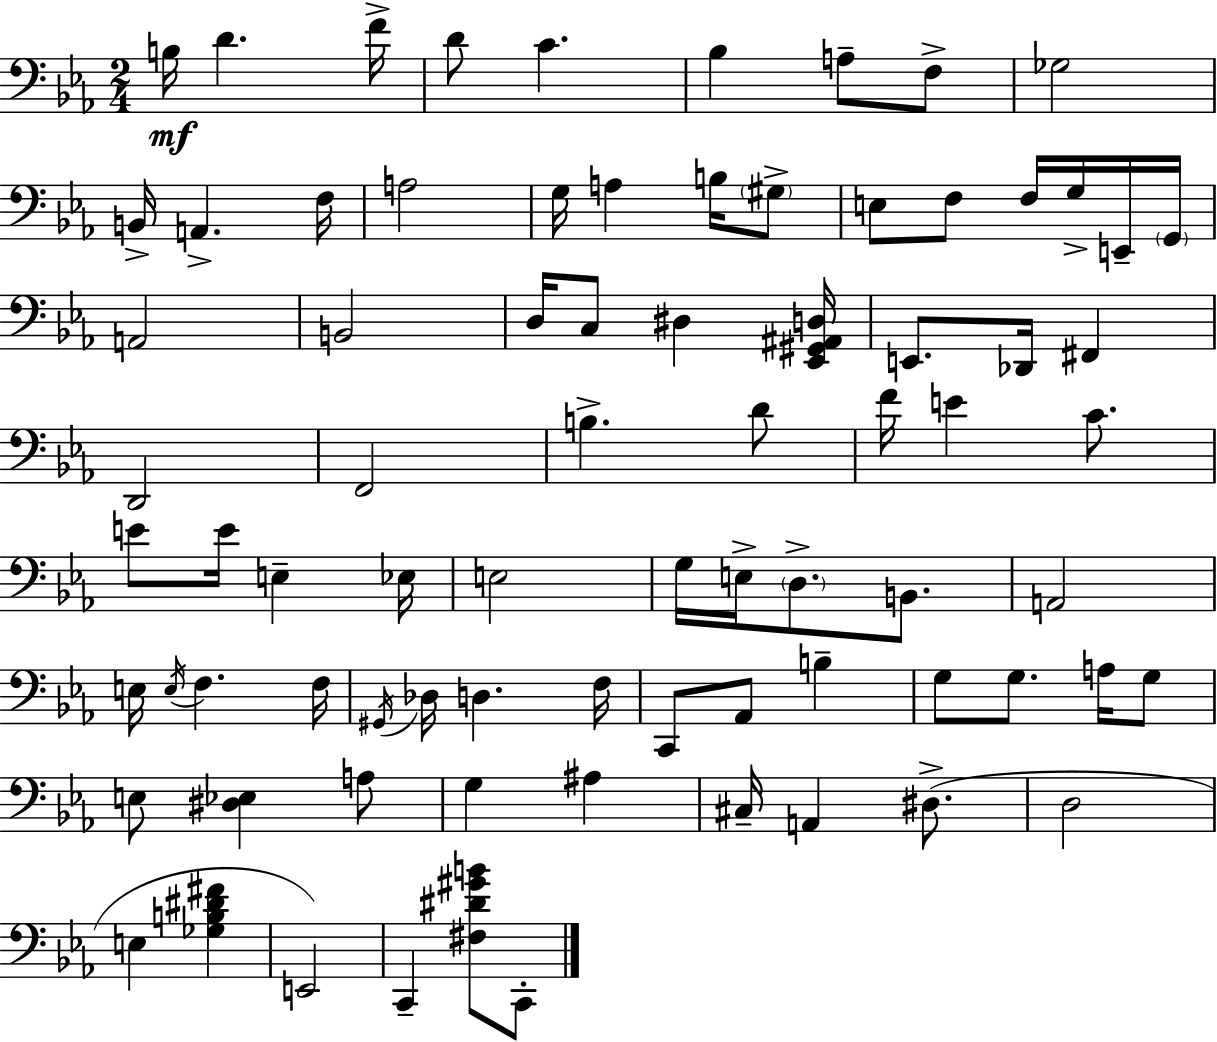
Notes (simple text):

B3/s D4/q. F4/s D4/e C4/q. Bb3/q A3/e F3/e Gb3/h B2/s A2/q. F3/s A3/h G3/s A3/q B3/s G#3/e E3/e F3/e F3/s G3/s E2/s G2/s A2/h B2/h D3/s C3/e D#3/q [Eb2,G#2,A#2,D3]/s E2/e. Db2/s F#2/q D2/h F2/h B3/q. D4/e F4/s E4/q C4/e. E4/e E4/s E3/q Eb3/s E3/h G3/s E3/s D3/e. B2/e. A2/h E3/s {E3/s} F3/q. F3/s {G#2/s} Db3/s D3/q. F3/s C2/e Ab2/e B3/q G3/e G3/e. A3/s G3/e E3/e [D#3,Eb3]/q A3/e G3/q A#3/q C#3/s A2/q D#3/e. D3/h E3/q [Gb3,B3,D#4,F#4]/q E2/h C2/q [F#3,D#4,G#4,B4]/e C2/e